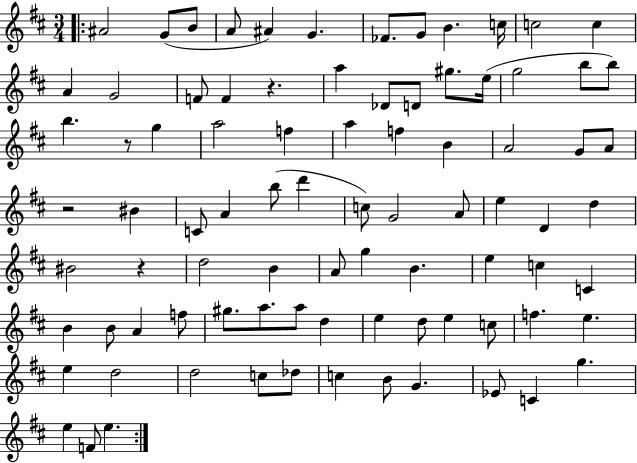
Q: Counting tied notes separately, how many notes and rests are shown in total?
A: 86